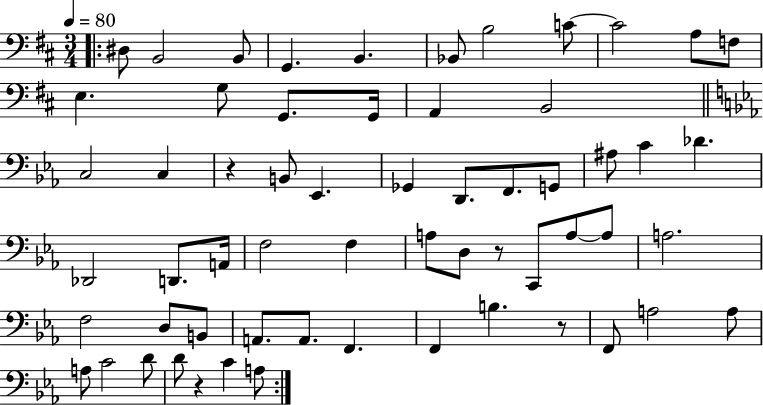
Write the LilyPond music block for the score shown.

{
  \clef bass
  \numericTimeSignature
  \time 3/4
  \key d \major
  \tempo 4 = 80
  \repeat volta 2 { \bar ".|:" dis8 b,2 b,8 | g,4. b,4. | bes,8 b2 c'8~ | c'2 a8 f8 | \break e4. g8 g,8. g,16 | a,4 b,2 | \bar "||" \break \key ees \major c2 c4 | r4 b,8 ees,4. | ges,4 d,8. f,8. g,8 | ais8 c'4 des'4. | \break des,2 d,8. a,16 | f2 f4 | a8 d8 r8 c,8 a8~ a8 | a2. | \break f2 d8 b,8 | a,8. a,8. f,4. | f,4 b4. r8 | f,8 a2 a8 | \break a8 c'2 d'8 | d'8 r4 c'4 a8 | }
}